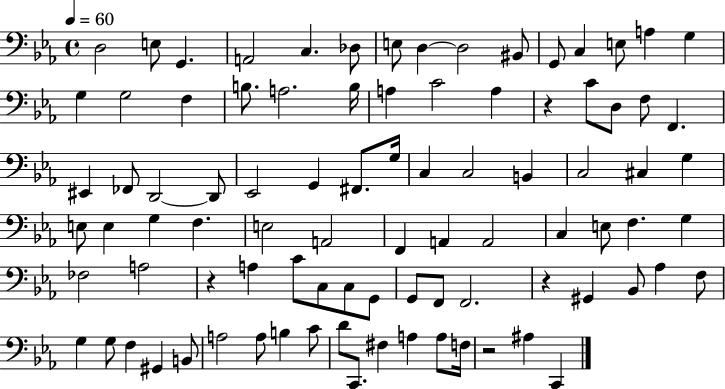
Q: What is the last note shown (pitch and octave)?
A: C2